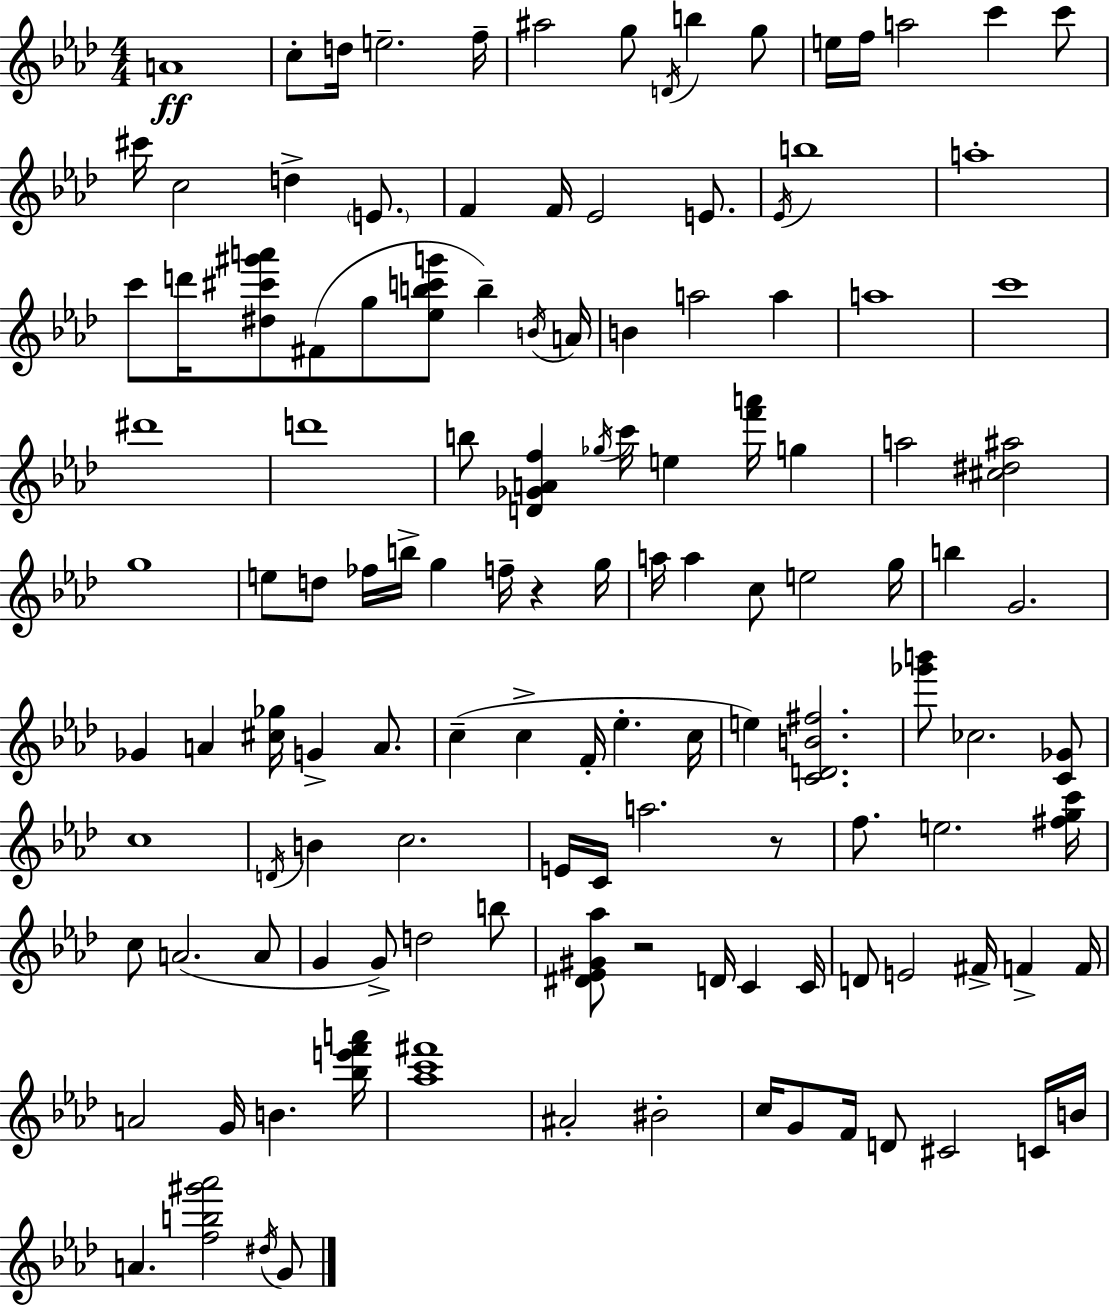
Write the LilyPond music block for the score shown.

{
  \clef treble
  \numericTimeSignature
  \time 4/4
  \key f \minor
  a'1\ff | c''8-. d''16 e''2.-- f''16-- | ais''2 g''8 \acciaccatura { d'16 } b''4 g''8 | e''16 f''16 a''2 c'''4 c'''8 | \break cis'''16 c''2 d''4-> \parenthesize e'8. | f'4 f'16 ees'2 e'8. | \acciaccatura { ees'16 } b''1 | a''1-. | \break c'''8 d'''16 <dis'' cis''' gis''' a'''>8 fis'8( g''8 <ees'' b'' c''' g'''>8 b''4--) \acciaccatura { b'16 } a'16 | b'4 a''2 a''4 | a''1 | c'''1 | \break dis'''1 | d'''1 | b''8 <d' ges' a' f''>4 \acciaccatura { ges''16 } c'''16 e''4 <f''' a'''>16 g''4 | a''2 <cis'' dis'' ais''>2 | \break g''1 | e''8 d''8 fes''16 b''16-> g''4 f''16-- r4 g''16 | a''16 a''4 c''8 e''2 g''16 | b''4 g'2. | \break ges'4 a'4 <cis'' ges''>16 g'4-> a'8. | c''4--( c''4-> f'16-. ees''4.-. c''16 | e''4) <c' d' b' fis''>2. | <ges''' b'''>8 ces''2. <c' ges'>8 | \break c''1 | \acciaccatura { d'16 } b'4 c''2. | e'16 c'16 a''2. r8 | f''8. e''2. <fis'' g'' c'''>16 | \break c''8 a'2.( a'8 | g'4 g'8->) d''2 b''8 | <dis' ees' gis' aes''>8 r2 d'16 c'4 c'16 | d'8 e'2 fis'16-> f'4-> f'16 | \break a'2 g'16 b'4. <bes'' e''' f''' a'''>16 | <aes'' c''' fis'''>1 | ais'2-. bis'2-. | c''16 g'8 f'16 d'8 cis'2 c'16 b'16 | \break a'4. <f'' b'' gis''' aes'''>2 \acciaccatura { dis''16 } g'8 | \bar "|."
}